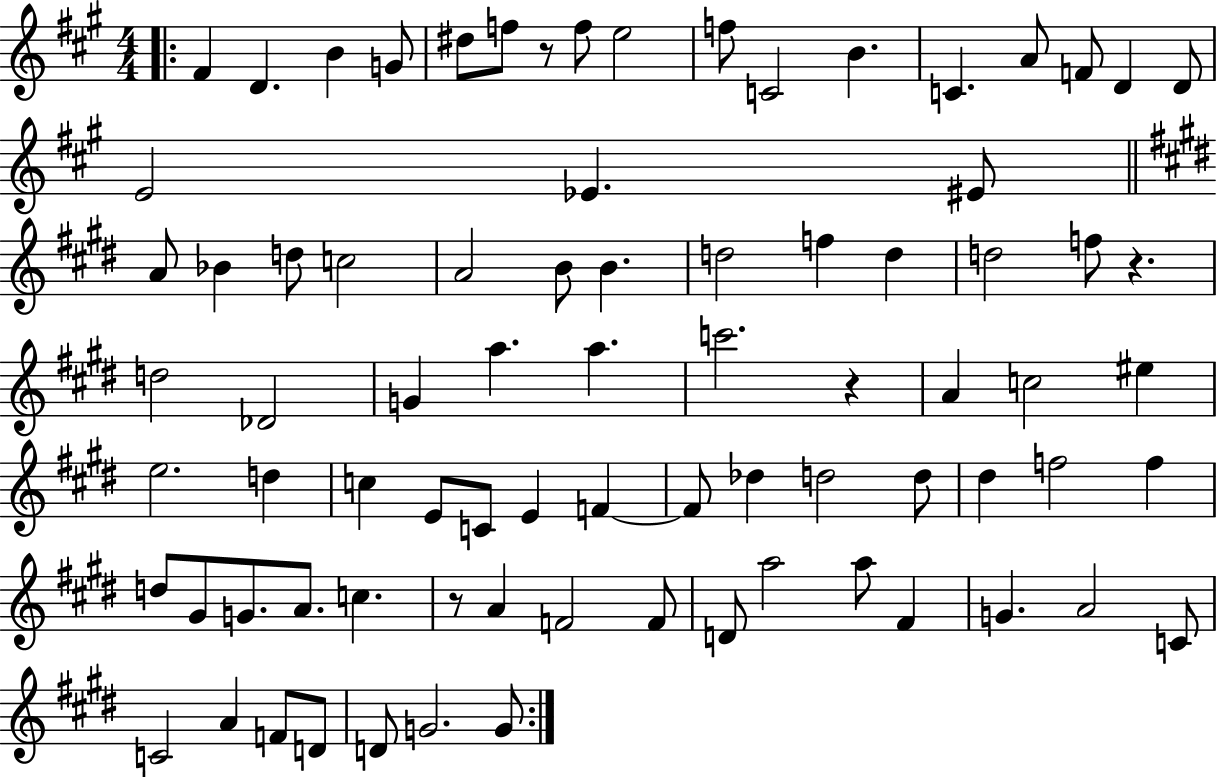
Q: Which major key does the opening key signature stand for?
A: A major